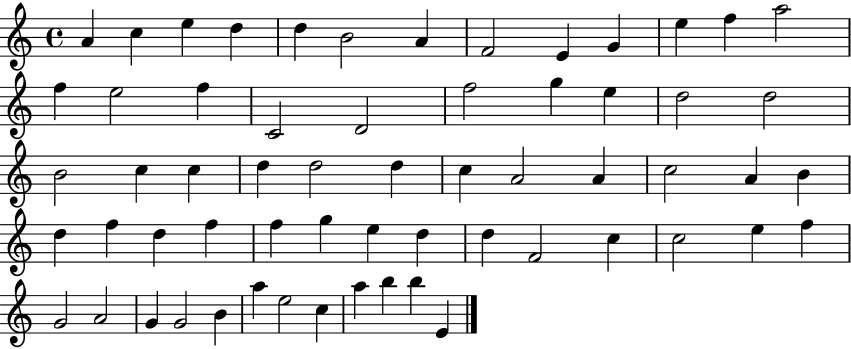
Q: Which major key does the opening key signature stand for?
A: C major